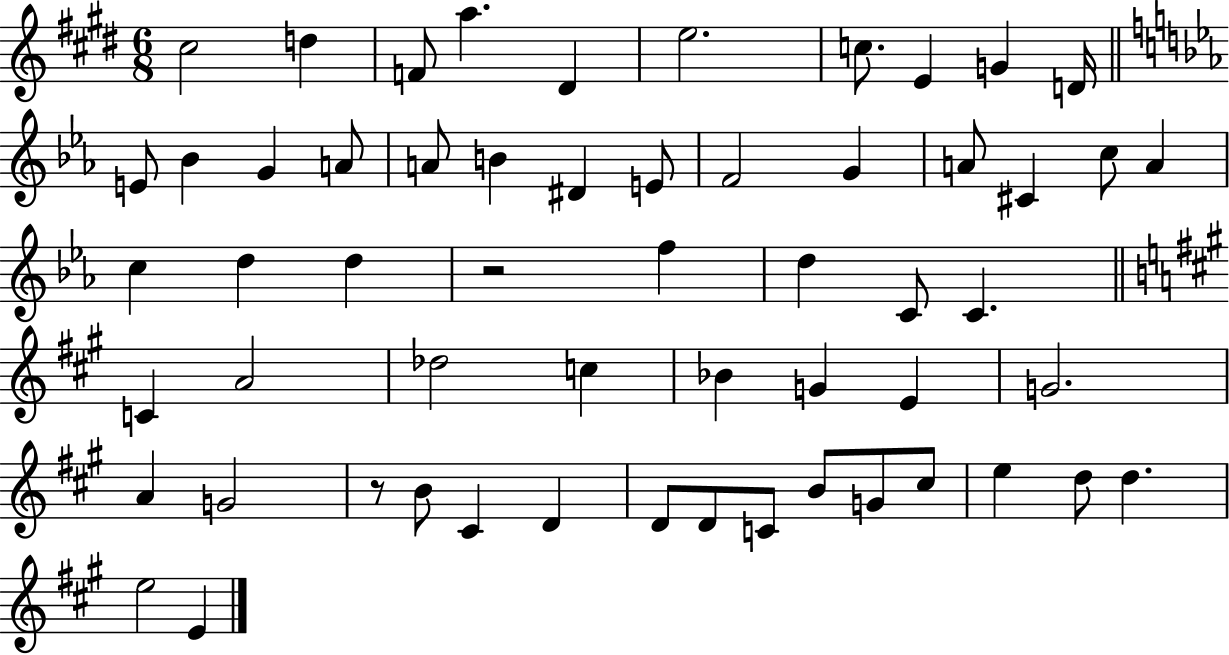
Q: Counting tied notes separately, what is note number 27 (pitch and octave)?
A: D5